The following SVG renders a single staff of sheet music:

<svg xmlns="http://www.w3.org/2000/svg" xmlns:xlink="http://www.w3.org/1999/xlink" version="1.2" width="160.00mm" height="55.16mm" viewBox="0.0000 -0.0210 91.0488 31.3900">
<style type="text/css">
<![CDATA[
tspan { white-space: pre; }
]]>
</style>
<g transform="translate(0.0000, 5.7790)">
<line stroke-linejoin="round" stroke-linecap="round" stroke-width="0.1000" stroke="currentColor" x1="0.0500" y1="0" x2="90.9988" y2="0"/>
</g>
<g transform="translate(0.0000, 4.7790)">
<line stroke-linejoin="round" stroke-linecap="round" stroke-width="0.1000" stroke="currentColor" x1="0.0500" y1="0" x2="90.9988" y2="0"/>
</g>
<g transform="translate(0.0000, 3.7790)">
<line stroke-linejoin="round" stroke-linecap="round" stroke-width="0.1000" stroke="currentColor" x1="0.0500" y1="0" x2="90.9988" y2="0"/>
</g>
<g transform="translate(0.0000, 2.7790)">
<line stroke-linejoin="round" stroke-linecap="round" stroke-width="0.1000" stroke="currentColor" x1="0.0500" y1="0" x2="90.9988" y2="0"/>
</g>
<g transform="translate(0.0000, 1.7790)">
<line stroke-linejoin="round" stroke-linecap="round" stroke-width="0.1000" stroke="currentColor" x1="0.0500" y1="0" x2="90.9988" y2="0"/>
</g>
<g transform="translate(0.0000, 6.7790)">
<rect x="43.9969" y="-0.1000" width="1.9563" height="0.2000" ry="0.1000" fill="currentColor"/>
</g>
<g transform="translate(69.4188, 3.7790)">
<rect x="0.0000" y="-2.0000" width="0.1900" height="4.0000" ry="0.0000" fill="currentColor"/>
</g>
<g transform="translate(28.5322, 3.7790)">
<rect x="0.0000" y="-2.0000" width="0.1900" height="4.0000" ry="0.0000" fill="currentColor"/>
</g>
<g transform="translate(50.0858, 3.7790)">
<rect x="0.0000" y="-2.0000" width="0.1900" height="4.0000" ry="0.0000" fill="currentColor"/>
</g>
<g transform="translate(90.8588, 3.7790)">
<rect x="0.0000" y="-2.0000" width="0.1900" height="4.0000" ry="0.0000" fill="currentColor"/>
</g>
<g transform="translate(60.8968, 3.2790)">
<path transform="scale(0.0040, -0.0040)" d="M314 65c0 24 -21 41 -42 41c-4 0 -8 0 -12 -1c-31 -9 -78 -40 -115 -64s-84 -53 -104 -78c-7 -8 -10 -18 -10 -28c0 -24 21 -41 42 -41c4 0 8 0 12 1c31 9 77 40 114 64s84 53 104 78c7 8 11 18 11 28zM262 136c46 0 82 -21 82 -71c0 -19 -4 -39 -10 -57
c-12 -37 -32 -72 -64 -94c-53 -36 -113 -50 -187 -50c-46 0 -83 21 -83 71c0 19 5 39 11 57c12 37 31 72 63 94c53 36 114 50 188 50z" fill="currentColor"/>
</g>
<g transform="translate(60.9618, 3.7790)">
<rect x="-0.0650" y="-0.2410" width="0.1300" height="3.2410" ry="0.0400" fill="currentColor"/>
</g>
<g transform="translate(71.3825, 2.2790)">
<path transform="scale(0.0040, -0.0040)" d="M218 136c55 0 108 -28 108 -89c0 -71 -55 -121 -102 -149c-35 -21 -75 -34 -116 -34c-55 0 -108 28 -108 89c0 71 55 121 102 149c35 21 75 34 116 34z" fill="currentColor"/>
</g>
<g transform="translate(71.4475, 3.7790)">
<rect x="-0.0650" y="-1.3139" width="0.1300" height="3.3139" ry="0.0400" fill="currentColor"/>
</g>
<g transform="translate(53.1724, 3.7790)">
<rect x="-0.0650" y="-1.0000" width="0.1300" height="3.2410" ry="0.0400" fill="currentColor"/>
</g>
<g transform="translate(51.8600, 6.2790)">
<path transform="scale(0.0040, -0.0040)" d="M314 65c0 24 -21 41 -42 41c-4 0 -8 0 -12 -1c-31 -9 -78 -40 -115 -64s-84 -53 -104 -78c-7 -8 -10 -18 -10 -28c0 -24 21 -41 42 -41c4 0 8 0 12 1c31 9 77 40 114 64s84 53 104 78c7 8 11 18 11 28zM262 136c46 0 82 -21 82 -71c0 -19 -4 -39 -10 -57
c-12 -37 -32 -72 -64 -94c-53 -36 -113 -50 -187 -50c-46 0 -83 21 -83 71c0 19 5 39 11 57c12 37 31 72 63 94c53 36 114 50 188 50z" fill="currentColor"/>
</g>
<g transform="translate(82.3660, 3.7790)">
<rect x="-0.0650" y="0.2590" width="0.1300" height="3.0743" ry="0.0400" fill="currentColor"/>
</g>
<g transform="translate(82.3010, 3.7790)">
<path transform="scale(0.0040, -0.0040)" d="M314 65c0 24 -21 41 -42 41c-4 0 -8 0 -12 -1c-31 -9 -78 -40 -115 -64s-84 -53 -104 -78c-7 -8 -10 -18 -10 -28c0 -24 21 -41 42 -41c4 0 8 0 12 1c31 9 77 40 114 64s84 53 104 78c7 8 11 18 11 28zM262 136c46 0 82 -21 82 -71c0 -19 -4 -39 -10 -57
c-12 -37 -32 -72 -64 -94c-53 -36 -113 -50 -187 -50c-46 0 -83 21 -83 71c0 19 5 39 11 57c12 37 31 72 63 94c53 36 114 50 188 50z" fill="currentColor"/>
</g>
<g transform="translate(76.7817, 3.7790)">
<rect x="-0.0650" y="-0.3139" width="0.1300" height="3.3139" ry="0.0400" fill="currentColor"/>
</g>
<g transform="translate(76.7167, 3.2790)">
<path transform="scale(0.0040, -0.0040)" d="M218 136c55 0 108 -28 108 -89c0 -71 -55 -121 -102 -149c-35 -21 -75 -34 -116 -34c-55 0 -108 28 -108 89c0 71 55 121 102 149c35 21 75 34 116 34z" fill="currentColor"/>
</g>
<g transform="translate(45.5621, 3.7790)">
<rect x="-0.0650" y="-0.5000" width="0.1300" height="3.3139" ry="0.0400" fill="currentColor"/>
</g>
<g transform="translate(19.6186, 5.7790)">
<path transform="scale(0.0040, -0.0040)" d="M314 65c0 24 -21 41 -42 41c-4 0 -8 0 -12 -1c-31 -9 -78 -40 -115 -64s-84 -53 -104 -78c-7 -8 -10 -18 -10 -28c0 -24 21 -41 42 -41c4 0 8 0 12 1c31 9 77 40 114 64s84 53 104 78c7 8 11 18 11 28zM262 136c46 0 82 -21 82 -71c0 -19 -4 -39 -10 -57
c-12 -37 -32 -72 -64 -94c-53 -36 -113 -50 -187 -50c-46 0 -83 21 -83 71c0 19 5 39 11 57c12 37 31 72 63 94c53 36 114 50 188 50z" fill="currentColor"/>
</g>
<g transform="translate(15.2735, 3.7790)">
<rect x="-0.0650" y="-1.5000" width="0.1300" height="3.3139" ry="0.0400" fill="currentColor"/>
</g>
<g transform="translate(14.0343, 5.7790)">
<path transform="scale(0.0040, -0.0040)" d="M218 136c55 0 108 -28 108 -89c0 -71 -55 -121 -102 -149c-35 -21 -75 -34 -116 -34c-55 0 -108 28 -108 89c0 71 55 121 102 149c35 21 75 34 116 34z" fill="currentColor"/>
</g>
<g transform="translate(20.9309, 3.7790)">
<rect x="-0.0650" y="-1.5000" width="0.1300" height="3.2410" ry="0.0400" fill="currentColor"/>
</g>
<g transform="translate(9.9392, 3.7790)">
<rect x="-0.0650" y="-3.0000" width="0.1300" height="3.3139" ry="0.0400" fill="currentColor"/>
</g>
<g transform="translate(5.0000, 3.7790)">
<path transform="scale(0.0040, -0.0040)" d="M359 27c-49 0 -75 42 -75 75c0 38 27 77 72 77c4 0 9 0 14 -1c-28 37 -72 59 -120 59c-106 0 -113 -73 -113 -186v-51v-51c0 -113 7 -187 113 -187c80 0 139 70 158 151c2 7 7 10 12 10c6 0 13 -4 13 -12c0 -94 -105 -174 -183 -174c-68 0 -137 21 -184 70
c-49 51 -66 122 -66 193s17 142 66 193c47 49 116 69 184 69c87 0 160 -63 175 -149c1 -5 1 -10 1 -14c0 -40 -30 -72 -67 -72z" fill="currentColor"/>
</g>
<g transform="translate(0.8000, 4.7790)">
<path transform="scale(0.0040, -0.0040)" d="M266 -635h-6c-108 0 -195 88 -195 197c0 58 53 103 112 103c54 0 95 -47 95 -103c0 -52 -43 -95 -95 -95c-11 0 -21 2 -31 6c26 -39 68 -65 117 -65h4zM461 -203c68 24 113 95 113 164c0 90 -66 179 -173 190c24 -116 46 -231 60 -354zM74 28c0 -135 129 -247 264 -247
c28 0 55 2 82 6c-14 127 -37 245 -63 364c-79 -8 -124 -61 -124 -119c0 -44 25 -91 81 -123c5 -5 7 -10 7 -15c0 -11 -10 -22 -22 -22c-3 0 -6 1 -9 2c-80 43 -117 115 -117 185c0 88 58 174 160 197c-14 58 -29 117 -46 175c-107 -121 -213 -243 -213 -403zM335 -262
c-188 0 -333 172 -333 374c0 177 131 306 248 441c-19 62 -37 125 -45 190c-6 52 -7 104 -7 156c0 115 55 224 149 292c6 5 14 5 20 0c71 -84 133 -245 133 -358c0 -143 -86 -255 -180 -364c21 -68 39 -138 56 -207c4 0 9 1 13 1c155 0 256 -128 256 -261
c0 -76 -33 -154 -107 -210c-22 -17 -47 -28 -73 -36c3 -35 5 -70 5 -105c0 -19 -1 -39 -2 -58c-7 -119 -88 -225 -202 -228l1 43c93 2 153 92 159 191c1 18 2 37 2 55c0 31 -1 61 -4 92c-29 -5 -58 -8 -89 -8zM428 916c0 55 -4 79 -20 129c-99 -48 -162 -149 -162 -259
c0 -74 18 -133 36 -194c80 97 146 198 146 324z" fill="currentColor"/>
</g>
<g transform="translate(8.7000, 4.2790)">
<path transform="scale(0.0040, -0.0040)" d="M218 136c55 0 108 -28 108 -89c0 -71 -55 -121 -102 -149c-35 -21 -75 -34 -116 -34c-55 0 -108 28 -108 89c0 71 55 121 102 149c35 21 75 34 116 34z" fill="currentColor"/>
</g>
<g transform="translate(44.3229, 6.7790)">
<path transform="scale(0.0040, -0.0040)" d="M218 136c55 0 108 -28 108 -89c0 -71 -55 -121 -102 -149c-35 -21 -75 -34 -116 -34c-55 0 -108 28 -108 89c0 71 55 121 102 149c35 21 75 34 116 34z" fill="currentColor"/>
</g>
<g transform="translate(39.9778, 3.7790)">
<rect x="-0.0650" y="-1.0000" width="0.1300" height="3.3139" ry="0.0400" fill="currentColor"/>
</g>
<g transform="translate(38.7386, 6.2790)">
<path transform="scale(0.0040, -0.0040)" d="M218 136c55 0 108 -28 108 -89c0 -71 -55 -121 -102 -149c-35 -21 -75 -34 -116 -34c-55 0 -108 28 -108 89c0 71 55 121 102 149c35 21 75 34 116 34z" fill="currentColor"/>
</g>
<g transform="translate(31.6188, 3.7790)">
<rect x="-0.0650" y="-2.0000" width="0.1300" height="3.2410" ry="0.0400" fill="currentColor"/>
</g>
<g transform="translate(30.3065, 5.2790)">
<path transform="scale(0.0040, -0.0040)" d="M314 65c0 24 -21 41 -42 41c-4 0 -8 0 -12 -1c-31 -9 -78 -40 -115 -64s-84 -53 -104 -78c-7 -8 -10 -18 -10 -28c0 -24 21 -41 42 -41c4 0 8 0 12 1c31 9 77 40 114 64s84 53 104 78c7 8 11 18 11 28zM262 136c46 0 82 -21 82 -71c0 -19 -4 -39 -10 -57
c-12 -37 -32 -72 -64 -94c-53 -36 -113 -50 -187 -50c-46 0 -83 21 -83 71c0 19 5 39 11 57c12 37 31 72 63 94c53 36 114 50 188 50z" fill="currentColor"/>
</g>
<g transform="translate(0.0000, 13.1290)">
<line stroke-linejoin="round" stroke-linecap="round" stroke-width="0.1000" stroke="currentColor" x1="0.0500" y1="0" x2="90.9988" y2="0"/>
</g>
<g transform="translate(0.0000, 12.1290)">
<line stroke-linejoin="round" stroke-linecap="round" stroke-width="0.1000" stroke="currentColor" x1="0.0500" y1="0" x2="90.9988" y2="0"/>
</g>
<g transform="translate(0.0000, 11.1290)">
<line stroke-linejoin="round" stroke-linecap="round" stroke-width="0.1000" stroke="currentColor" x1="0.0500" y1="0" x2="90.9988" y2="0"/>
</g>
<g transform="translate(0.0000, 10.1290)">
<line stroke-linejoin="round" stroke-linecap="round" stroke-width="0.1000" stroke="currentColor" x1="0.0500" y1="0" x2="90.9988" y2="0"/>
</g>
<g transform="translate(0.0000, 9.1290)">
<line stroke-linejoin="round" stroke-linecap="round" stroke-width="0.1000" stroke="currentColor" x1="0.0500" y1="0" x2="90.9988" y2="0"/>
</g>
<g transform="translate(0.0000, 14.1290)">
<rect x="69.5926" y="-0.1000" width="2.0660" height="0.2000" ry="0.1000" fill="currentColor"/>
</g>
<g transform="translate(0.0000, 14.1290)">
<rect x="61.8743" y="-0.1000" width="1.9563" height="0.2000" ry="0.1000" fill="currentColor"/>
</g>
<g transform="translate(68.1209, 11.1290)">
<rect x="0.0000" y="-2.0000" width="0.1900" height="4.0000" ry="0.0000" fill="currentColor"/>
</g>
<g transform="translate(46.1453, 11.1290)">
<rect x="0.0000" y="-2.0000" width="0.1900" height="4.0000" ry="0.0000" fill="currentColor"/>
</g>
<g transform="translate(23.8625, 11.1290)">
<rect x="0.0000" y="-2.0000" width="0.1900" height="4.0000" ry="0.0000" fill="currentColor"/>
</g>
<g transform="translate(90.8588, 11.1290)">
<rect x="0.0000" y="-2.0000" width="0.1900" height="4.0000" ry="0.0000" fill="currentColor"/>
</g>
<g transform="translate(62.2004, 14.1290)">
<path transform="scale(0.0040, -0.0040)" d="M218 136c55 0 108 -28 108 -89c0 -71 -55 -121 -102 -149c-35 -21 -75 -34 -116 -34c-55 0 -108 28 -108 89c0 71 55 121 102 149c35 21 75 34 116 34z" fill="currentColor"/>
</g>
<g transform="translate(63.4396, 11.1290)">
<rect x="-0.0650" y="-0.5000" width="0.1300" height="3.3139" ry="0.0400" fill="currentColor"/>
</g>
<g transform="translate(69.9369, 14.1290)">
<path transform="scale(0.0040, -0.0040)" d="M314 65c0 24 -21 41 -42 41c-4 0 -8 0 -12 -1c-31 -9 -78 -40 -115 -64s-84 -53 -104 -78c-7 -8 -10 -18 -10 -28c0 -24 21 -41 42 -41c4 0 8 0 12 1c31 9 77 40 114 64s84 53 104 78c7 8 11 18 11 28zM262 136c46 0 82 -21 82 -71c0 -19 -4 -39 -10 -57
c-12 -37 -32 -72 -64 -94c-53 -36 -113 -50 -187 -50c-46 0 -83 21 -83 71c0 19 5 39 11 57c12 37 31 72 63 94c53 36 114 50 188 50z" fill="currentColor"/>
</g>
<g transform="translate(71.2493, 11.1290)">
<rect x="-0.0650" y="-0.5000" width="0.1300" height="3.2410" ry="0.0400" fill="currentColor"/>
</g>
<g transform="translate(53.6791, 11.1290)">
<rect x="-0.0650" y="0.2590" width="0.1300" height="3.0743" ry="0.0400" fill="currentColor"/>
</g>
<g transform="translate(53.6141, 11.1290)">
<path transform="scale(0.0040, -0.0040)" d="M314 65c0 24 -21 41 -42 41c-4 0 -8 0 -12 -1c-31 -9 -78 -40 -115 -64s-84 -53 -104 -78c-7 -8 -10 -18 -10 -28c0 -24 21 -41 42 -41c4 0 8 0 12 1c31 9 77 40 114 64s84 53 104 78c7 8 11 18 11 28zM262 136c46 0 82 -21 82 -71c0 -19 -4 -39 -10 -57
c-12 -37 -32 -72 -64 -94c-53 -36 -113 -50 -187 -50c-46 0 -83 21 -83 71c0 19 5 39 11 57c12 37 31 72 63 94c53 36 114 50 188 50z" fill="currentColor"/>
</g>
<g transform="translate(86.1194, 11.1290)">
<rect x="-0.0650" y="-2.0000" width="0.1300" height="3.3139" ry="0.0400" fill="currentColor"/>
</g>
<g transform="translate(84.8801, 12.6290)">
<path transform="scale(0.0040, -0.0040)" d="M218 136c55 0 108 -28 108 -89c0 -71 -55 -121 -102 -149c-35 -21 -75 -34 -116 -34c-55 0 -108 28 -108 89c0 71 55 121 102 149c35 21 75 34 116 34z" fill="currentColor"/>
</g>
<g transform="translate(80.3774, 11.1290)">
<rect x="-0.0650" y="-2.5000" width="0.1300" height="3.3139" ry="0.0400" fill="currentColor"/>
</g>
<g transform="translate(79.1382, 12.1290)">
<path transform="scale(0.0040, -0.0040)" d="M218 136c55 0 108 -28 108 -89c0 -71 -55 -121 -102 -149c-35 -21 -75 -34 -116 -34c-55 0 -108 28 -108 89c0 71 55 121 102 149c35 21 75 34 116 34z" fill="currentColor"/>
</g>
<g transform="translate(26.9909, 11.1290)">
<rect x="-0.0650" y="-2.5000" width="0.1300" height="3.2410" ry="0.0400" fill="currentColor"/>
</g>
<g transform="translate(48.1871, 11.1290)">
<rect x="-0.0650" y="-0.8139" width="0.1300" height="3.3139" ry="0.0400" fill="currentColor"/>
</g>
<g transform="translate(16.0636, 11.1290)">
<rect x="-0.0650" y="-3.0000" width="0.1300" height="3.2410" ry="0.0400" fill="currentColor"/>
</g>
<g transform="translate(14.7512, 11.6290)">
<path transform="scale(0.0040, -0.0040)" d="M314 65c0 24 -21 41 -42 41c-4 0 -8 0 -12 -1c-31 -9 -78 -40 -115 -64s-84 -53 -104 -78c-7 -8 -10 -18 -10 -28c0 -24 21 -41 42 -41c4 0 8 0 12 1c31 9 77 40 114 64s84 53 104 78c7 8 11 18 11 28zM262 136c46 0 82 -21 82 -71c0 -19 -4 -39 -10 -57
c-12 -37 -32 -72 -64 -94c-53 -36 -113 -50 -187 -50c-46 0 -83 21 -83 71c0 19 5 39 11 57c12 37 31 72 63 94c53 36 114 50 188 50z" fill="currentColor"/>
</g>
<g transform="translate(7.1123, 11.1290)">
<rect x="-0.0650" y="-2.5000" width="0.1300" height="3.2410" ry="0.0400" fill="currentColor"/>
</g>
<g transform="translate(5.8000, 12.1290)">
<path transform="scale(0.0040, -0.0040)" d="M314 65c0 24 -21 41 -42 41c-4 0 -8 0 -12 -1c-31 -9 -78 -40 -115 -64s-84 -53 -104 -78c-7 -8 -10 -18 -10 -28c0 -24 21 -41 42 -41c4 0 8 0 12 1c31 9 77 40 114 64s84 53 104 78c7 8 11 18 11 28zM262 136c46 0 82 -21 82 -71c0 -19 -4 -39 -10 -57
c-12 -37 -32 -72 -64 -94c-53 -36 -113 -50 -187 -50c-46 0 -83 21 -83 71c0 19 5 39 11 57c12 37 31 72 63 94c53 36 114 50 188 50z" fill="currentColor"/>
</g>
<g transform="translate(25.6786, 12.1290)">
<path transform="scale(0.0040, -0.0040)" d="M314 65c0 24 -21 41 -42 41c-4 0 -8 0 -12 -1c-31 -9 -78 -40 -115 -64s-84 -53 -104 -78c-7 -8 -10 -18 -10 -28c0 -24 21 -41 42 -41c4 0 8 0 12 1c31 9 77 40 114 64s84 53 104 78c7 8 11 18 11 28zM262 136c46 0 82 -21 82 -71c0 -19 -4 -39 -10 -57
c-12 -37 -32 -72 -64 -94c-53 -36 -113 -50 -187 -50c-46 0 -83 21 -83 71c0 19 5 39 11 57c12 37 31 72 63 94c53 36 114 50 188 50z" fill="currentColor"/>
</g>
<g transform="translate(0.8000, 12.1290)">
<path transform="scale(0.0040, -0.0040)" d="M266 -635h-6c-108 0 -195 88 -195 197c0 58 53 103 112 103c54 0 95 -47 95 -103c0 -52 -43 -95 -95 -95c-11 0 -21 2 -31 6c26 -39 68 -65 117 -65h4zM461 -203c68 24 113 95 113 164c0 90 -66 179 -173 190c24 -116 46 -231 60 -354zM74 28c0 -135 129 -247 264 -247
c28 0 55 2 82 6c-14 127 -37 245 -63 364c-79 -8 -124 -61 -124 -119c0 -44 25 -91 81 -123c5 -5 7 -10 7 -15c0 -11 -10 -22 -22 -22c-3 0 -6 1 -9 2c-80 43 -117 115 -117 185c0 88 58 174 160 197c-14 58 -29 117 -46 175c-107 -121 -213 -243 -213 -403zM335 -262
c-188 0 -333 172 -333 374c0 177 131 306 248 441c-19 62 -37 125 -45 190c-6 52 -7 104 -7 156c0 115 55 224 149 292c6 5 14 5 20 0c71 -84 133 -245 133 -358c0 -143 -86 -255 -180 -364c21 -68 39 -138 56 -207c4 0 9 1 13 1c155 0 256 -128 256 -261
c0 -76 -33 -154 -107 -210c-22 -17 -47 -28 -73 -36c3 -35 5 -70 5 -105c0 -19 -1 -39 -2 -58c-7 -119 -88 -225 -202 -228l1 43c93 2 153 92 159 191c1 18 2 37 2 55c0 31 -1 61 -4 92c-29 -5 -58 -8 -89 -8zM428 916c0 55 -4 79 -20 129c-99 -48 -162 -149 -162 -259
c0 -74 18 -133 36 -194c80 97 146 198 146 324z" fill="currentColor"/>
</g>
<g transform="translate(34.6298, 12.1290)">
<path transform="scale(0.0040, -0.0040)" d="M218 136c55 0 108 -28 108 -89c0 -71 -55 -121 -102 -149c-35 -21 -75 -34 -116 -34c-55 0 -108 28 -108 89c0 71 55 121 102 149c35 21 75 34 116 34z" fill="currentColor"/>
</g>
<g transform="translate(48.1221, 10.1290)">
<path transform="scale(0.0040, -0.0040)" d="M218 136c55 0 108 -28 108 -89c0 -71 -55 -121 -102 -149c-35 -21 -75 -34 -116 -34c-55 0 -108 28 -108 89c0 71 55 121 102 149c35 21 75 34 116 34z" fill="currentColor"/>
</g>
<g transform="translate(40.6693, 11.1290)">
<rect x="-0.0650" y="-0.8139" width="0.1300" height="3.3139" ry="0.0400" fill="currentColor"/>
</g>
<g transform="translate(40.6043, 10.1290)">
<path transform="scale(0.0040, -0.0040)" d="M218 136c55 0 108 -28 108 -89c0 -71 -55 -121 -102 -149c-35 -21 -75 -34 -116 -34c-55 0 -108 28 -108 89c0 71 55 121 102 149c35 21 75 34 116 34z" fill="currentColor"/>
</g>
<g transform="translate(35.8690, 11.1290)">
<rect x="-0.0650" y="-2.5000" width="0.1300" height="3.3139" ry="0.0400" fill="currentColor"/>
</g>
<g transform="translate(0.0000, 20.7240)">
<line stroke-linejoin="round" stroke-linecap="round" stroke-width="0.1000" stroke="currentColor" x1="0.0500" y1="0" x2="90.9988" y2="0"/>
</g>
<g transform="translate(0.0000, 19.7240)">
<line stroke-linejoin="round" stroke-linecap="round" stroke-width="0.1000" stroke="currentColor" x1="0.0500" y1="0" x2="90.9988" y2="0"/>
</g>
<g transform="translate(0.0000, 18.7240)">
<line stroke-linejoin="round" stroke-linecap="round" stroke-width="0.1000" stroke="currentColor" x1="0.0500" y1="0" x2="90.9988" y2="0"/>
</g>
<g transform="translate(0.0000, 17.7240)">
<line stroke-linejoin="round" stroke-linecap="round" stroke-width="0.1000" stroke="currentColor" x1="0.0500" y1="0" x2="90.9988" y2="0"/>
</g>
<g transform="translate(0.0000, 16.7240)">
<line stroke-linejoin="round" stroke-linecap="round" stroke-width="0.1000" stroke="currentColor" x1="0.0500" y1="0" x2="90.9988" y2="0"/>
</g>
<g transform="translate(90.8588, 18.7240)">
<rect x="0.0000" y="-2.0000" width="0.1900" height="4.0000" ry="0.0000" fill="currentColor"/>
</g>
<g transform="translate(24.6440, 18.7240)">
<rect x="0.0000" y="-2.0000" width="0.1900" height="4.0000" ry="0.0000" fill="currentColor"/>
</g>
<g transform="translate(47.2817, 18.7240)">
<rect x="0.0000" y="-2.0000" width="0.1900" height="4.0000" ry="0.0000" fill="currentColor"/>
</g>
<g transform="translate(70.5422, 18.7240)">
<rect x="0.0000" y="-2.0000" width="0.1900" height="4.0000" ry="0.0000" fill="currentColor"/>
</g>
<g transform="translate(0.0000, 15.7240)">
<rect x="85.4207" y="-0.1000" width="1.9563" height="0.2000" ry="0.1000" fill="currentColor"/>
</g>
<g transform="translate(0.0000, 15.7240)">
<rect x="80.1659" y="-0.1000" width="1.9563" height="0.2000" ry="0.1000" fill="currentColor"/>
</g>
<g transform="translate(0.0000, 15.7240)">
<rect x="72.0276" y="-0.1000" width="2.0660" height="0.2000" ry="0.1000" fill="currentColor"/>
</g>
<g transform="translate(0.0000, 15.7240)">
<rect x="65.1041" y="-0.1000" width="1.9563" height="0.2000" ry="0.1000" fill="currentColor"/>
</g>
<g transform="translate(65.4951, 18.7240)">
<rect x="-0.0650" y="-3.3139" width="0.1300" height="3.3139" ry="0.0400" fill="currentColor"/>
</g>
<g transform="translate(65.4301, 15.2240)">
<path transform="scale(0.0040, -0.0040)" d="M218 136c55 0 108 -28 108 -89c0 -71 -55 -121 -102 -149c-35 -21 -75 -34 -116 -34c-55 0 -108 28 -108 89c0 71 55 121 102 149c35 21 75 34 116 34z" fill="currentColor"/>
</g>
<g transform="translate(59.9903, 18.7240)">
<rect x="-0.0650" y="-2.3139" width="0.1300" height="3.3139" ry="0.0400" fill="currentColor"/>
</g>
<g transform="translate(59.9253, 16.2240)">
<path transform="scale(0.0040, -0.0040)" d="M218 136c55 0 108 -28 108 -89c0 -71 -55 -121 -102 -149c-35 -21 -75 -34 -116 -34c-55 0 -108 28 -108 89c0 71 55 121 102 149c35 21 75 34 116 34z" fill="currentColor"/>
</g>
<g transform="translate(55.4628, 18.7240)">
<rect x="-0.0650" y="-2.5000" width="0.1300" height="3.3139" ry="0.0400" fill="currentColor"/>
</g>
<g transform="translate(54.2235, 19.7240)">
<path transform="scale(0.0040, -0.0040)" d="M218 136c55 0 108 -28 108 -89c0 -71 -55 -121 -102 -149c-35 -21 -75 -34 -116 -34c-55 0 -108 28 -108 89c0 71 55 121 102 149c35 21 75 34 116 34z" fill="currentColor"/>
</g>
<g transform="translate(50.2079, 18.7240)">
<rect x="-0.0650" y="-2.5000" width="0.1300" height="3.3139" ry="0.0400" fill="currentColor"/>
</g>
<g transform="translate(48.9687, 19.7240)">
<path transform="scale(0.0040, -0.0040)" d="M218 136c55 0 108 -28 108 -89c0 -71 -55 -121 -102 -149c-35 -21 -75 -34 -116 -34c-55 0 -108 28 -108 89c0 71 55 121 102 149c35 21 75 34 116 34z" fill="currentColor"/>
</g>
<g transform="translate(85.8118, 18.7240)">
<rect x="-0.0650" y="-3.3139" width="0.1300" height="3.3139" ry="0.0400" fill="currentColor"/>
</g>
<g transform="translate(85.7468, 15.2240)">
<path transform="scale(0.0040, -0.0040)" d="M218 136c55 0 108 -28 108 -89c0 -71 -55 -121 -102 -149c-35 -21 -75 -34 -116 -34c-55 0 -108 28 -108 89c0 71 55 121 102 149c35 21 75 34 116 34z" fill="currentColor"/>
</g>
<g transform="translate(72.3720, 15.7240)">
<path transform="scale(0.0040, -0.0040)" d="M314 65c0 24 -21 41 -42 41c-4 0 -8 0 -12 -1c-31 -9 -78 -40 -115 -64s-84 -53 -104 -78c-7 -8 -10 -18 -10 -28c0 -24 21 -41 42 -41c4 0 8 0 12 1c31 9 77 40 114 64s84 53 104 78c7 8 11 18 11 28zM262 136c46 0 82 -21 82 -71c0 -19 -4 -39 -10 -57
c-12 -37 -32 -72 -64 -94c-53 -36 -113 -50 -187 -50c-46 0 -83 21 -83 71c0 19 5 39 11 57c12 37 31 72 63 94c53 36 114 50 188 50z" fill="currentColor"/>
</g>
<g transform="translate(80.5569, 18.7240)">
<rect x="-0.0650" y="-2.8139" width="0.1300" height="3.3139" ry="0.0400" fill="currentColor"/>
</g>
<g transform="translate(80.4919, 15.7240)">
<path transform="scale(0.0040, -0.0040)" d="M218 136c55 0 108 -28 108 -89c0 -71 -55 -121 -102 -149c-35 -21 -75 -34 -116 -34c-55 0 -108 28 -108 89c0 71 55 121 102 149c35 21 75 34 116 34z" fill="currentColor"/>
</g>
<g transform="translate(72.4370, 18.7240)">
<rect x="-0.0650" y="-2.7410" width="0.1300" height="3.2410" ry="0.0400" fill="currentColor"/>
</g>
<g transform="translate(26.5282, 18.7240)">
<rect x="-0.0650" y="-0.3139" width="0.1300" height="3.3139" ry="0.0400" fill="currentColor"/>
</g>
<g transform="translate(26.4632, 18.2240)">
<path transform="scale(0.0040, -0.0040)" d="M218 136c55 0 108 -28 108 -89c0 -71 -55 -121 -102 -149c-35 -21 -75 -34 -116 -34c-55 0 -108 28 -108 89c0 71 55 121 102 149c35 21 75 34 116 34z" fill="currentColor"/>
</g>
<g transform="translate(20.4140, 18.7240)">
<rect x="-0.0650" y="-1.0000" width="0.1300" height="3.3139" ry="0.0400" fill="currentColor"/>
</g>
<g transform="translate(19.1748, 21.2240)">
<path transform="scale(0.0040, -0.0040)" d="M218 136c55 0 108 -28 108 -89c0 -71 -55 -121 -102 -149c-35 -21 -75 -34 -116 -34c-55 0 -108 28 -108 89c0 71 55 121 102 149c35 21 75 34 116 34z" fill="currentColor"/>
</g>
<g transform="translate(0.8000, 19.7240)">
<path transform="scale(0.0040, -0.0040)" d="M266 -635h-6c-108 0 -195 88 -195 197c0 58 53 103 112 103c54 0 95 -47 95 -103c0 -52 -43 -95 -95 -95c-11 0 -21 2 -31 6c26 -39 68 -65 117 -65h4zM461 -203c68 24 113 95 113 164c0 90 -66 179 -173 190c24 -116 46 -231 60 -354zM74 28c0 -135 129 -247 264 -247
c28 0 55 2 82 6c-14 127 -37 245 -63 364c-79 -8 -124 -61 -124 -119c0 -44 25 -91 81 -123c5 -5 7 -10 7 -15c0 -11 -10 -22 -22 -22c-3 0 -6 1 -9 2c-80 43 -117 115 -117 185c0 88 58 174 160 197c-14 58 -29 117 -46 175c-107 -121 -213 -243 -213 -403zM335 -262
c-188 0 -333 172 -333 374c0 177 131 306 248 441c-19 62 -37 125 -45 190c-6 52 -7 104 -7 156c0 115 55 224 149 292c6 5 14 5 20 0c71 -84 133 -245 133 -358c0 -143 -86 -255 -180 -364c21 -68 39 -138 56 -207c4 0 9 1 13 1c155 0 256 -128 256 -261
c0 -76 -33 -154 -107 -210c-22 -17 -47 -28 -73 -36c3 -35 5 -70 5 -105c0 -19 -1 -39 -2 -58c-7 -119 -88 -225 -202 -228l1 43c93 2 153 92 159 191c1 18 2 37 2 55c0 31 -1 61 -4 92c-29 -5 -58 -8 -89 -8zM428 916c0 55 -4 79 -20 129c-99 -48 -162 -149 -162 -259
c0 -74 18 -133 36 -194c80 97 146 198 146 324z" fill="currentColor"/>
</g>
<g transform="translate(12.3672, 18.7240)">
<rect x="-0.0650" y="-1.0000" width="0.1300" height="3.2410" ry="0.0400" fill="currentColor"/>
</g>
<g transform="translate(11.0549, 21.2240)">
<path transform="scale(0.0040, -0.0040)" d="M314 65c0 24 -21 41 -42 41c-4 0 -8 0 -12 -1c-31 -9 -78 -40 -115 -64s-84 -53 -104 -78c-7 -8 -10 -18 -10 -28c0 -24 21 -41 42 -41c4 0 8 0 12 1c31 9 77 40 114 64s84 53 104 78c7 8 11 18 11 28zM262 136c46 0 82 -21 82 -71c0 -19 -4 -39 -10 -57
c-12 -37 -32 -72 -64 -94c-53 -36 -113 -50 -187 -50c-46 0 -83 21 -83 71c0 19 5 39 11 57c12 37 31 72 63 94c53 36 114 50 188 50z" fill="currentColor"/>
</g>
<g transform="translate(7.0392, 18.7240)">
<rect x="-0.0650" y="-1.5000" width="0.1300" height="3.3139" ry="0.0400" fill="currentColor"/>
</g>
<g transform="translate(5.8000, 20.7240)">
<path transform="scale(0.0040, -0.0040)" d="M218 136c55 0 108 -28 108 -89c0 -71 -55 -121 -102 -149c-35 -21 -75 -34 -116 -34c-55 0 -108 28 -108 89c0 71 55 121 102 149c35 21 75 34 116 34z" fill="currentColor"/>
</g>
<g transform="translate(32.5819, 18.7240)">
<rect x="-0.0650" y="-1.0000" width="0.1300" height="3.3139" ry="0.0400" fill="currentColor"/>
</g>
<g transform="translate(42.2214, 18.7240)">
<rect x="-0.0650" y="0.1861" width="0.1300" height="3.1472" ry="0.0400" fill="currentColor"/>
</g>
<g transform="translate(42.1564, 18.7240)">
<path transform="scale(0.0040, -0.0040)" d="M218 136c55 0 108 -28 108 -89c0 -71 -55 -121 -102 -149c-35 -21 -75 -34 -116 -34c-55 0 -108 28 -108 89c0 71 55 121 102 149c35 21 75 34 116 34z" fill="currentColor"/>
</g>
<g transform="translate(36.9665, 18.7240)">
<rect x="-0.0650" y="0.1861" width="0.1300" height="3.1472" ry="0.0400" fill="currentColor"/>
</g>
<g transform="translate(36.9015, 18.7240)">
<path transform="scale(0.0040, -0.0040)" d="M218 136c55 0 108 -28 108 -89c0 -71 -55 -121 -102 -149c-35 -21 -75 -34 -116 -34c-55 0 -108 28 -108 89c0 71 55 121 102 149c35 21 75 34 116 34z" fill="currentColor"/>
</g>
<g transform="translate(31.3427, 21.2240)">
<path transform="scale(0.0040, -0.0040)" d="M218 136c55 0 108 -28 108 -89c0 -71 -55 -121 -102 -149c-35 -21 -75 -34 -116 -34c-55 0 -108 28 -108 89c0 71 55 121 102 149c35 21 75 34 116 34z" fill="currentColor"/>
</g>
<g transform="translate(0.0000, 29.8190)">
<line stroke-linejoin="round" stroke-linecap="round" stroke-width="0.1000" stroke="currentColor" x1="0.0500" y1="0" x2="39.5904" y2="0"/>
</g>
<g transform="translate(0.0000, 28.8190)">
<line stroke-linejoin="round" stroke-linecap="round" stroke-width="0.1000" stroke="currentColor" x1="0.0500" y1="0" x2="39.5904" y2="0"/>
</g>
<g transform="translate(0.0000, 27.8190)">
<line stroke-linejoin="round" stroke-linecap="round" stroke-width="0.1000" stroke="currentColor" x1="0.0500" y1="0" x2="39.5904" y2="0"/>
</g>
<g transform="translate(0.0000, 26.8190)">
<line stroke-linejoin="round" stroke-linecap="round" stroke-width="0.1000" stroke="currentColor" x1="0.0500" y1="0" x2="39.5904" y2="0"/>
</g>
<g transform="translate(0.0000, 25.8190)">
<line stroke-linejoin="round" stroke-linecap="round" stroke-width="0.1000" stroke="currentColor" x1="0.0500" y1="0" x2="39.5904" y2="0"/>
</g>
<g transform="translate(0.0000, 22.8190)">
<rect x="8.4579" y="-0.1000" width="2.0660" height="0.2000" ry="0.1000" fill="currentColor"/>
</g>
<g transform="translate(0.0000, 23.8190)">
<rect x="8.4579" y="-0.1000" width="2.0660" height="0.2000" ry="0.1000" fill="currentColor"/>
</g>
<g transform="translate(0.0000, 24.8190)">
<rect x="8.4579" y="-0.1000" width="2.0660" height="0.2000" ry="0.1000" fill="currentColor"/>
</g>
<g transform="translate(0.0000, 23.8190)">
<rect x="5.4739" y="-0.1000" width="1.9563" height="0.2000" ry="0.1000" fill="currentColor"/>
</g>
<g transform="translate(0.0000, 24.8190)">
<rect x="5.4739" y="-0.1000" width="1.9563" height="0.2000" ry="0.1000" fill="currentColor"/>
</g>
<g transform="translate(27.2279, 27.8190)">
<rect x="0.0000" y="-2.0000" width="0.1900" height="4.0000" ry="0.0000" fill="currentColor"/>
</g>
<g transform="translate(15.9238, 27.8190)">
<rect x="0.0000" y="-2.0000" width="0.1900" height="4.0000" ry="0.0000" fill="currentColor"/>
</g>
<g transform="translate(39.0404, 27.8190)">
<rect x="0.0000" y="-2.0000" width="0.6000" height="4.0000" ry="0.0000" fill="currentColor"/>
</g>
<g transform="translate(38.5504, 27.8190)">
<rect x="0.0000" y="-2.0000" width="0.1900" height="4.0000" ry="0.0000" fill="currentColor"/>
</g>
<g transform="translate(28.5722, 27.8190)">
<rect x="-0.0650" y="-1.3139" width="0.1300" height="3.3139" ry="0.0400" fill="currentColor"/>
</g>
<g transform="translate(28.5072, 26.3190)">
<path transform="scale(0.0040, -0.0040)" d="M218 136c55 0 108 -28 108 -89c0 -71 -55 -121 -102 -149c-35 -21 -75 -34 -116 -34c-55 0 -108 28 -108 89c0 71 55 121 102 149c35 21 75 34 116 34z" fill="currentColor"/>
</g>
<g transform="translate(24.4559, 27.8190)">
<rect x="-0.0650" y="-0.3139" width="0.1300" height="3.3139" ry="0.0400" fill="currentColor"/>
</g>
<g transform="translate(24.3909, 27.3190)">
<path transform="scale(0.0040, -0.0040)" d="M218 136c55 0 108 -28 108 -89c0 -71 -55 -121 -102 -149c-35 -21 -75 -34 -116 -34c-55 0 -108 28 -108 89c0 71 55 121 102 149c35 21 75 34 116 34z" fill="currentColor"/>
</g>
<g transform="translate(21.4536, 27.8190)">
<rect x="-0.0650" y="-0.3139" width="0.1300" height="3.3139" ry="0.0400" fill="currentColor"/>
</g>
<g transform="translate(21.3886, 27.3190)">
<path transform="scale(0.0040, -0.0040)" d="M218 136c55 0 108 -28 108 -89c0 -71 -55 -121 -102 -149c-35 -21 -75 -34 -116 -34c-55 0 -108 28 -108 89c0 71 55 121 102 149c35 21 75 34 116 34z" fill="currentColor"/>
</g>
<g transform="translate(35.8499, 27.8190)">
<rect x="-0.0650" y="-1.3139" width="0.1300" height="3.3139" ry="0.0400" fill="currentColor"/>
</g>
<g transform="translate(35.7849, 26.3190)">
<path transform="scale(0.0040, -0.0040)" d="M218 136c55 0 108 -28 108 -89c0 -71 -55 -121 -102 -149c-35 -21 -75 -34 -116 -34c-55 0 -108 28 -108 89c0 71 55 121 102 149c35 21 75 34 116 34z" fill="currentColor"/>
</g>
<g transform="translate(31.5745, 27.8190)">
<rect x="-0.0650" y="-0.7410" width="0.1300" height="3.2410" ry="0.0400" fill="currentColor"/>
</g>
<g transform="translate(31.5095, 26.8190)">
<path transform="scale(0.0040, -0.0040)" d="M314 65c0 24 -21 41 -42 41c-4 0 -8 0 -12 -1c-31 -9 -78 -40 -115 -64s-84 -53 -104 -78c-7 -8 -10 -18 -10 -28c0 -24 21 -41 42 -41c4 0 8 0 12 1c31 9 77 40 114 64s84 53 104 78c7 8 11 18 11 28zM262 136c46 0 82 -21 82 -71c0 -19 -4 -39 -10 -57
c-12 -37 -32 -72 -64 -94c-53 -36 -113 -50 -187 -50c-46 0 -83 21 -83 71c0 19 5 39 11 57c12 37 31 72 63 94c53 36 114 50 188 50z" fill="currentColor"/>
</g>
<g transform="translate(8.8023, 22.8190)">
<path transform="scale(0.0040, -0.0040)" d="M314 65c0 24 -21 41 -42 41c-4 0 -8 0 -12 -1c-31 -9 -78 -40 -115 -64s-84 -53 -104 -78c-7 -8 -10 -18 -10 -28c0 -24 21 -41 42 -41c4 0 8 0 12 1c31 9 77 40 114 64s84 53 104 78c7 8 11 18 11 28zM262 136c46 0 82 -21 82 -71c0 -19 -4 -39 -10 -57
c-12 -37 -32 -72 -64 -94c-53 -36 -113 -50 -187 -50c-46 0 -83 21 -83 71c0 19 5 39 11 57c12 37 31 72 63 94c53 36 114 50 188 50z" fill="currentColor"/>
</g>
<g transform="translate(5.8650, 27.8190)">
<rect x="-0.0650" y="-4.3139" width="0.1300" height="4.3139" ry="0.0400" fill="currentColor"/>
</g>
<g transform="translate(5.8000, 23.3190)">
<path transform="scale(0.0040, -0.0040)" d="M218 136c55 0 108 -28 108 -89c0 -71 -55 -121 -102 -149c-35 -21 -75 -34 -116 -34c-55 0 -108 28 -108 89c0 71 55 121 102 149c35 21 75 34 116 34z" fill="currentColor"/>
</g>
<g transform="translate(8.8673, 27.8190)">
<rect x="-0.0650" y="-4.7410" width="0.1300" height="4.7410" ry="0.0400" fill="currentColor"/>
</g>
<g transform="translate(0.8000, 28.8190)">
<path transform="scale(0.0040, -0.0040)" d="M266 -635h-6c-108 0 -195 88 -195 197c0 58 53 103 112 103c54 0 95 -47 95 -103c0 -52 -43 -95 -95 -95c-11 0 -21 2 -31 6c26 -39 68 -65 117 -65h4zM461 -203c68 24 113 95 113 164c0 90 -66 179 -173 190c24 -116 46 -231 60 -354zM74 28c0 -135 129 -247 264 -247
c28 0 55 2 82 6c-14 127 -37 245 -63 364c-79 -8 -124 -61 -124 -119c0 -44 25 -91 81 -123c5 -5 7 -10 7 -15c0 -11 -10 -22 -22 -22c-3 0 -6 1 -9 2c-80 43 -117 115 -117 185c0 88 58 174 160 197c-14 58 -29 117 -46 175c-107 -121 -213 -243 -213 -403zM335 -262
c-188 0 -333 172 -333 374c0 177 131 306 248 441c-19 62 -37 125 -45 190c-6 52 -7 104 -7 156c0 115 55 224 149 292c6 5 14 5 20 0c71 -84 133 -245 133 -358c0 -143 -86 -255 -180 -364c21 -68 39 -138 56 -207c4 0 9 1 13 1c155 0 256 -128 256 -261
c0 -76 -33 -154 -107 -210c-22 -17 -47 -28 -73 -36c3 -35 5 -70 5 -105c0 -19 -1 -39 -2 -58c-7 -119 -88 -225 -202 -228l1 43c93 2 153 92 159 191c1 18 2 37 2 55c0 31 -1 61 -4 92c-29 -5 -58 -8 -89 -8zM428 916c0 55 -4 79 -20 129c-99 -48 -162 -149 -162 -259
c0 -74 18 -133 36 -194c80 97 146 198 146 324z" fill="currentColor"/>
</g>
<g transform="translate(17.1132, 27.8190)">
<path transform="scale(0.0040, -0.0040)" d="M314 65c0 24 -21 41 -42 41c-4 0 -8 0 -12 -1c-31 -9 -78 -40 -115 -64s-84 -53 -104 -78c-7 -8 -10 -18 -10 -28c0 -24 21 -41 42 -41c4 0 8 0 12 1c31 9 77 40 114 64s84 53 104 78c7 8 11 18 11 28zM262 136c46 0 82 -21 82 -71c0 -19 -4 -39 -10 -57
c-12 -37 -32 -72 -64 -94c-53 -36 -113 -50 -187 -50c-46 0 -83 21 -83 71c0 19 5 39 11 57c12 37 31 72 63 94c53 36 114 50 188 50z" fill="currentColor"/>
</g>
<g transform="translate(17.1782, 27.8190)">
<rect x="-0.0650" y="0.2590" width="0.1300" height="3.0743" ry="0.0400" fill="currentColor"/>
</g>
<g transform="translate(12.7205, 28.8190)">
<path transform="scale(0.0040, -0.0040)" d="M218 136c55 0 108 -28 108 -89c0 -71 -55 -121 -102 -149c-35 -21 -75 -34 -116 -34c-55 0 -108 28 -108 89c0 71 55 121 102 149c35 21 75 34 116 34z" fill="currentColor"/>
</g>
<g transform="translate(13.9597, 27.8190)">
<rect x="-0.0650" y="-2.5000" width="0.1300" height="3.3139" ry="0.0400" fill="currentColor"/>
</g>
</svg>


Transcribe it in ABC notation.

X:1
T:
M:C
L:1/8
K:C
A2 E2 E4 | F4 D2 C2 | D4 c4 | e2 c2 B4 |
G4 A4 | G4 G2 d2 | d2 B4 C2 | C4 G2 F2 |
E2 D4 D2 | c2 D2 B2 B2 | G2 G2 g2 b2 | a4 a2 b2 |
d'2 e'4 G2 | B4 c2 c2 | e2 d4 e2 |]